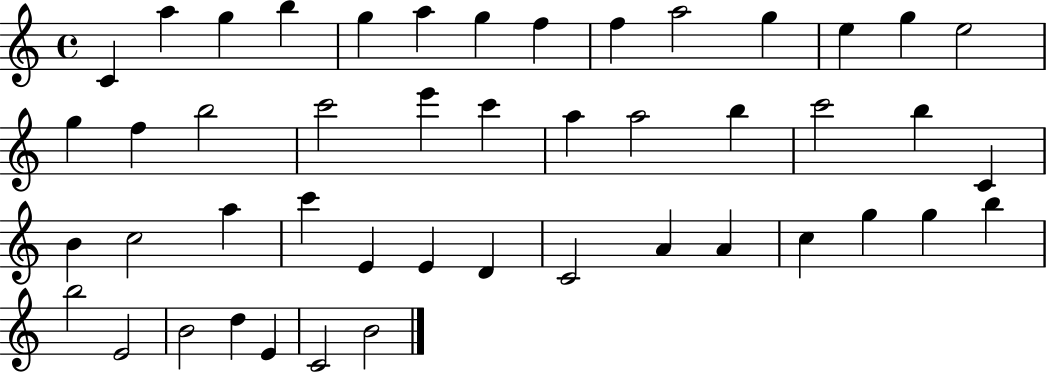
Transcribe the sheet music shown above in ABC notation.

X:1
T:
M:C
L:1/8
K:C
C2 a2 g2 b2 | g2 a2 g2 f2 | f2 a4 g2 | e2 g2 e4 |
g2 f2 b4 | c'4 e'2 c'2 | a2 a4 b2 | c'4 b2 C2 |
B2 c4 a2 | c'2 E2 E2 D2 | C4 A2 A2 | c2 g2 g2 b2 |
b4 E4 | B4 d2 E2 | C4 B4 |]